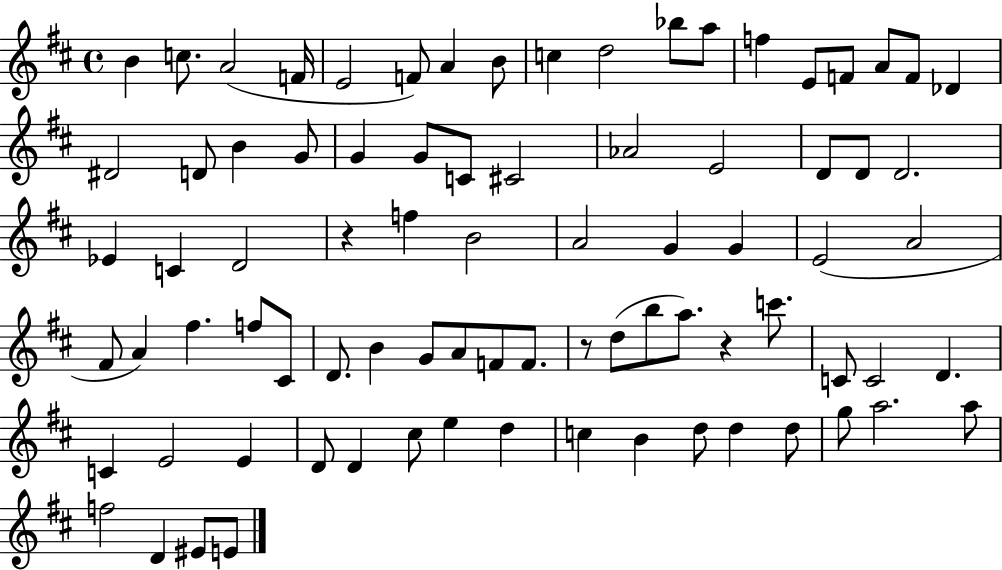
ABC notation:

X:1
T:
M:C
L:1/8
K:D
B2 =c3/2 (A4 =F/2 | E4 =F) A2 B | =c2 d4 _b a | =f2 E =F A =F _D2 |
^D4 =D B2 G | G2 G =C ^C4 | _A4 E4 | D D D6 |
_E2 =C2 D4 | z2 =f2 B4 | A4 G2 G2 | (E4 A4 |
F A2) f3 =f C | D3/2 B2 G A =F =F3/2 | z (d b a3/2) z2 =c'3/2 | =C =C4 D3 |
=C2 E4 E2 | D D2 c e2 d2 | =c2 B2 d d2 d | g a6 a |
=f4 D2 ^E =E |]